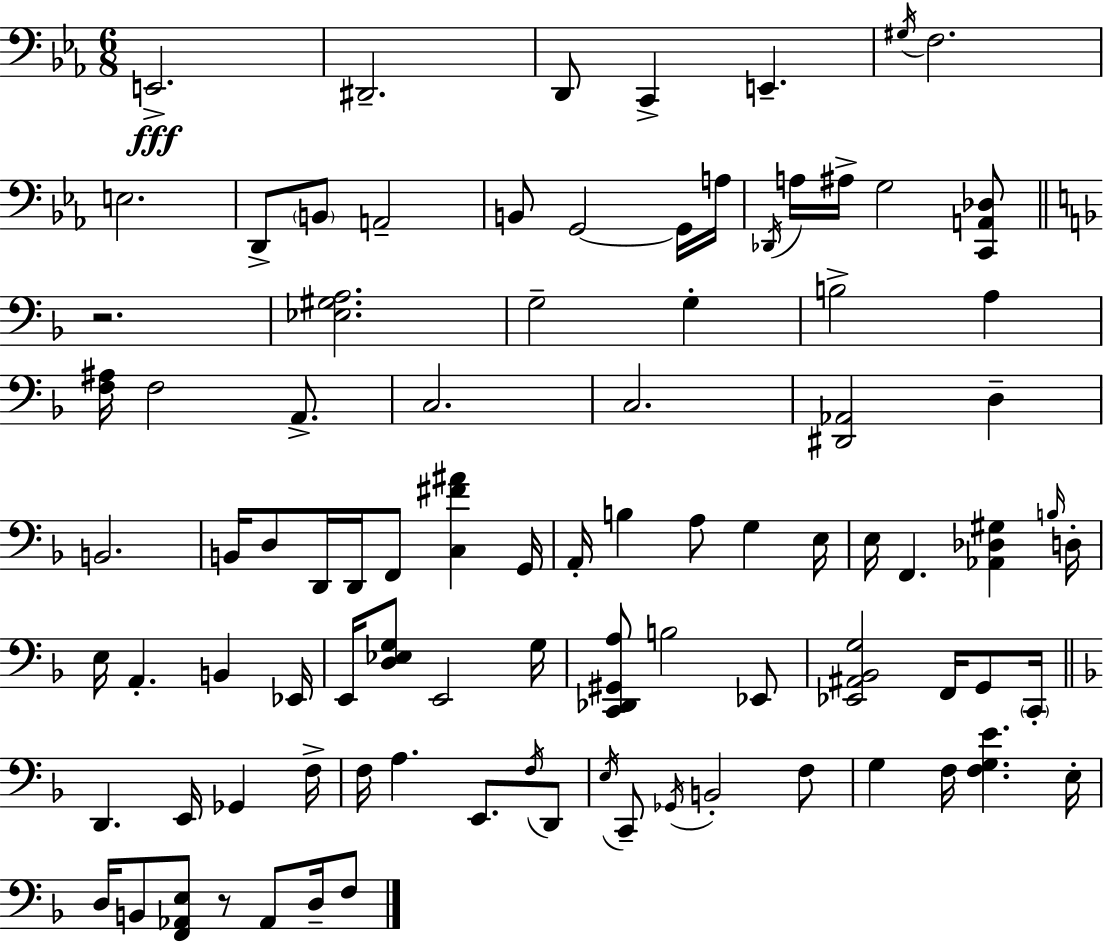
X:1
T:
M:6/8
L:1/8
K:Eb clef=bass
!fff!!accent!=E,,6 | !tenuto!^D,,6 | D,, !accent!C,,2 !tenuto!=E,,3 | {/^G,/2} F,6 |
=E,6 | !accent!D,, =B,, !tenuto!=A,,4 | =B,, G,,4- G,,/2 =A,/2 | {/_D,,/2} =A,/2 !accent!^A,/2 G,4 [C,,=A,,_D,] ||
K:F clef=bass
z6 | [_E,^G,A,]6 | !tenuto!G,4 .G,2 | !accent!=B,4 A,2 |
[F,^A,]/2 F,4 !accent!=A,,3/2 | C,6 | C,6 | [^D,,_A,,]4 !tenuto!=D,2 |
=B,,6 | =B,,/2 D, D,,/2 D,,/2 F,, [C,^F^A]2 G,,/2 | .A,,/2 =B,2 A, G,2 E,/2 | E,/2 F,,3 [_A,,_D,^G,]2 {=B,/2} .=D,/2 |
E,/2 .A,,3 =B,,2 _E,,/2 | E,,/2 [D,_E,G,] =E,,4 G,/2 | [C,,_D,,^G,,A,] =B,4 _E,, | [_E,,^A,,B,,G,]4 F,,/2 G,, .C,,/2 ||
K:F clef=bass
D,,3 E,,/2 _G,,2 !accent!F,/2 | F,/2 A,3 E,,3/2 {/F,/2} D,, | {/E,/2} !tenuto!C,, {/_G,,/2} .=B,,4 F, | G,2 F,/2 [F,G,E]3 .E,/2 |
D,/2 =B,, [F,,_A,,E,] z _A,, !tenuto!D,/2 F, |]